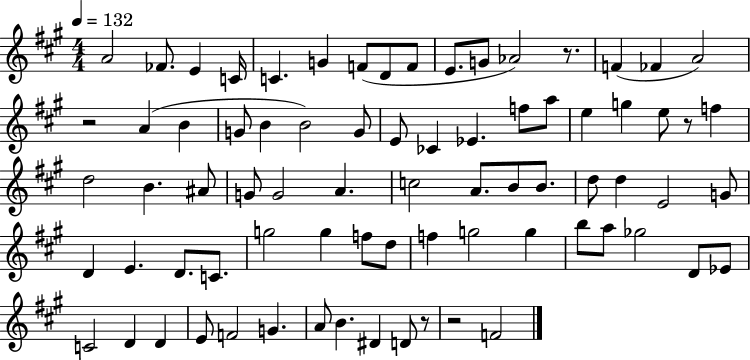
A4/h Fb4/e. E4/q C4/s C4/q. G4/q F4/e D4/e F4/e E4/e. G4/e Ab4/h R/e. F4/q Fb4/q A4/h R/h A4/q B4/q G4/e B4/q B4/h G4/e E4/e Cb4/q Eb4/q. F5/e A5/e E5/q G5/q E5/e R/e F5/q D5/h B4/q. A#4/e G4/e G4/h A4/q. C5/h A4/e. B4/e B4/e. D5/e D5/q E4/h G4/e D4/q E4/q. D4/e. C4/e. G5/h G5/q F5/e D5/e F5/q G5/h G5/q B5/e A5/e Gb5/h D4/e Eb4/e C4/h D4/q D4/q E4/e F4/h G4/q. A4/e B4/q. D#4/q D4/e R/e R/h F4/h